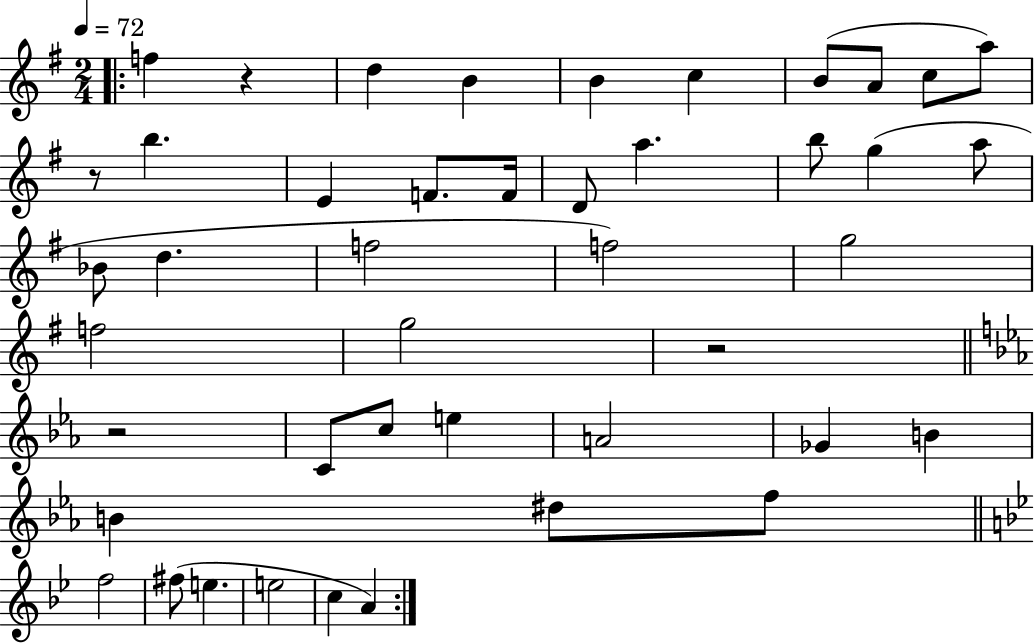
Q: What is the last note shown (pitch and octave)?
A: A4